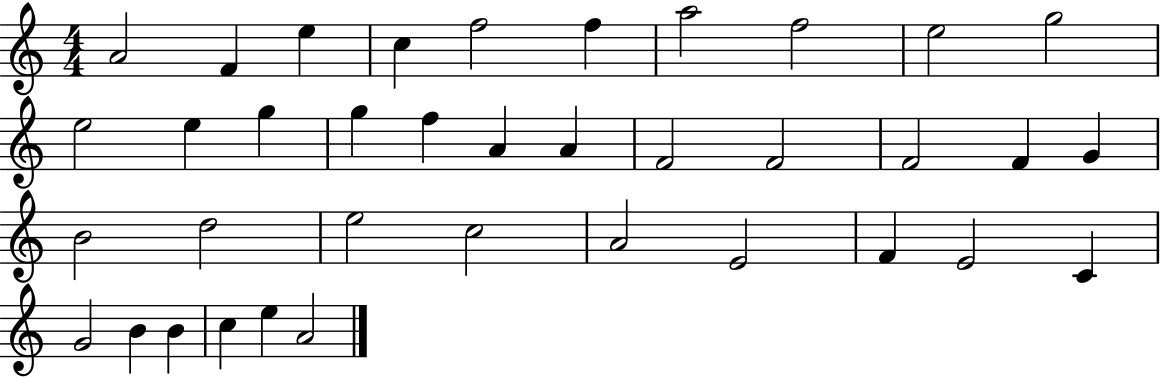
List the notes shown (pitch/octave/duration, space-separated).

A4/h F4/q E5/q C5/q F5/h F5/q A5/h F5/h E5/h G5/h E5/h E5/q G5/q G5/q F5/q A4/q A4/q F4/h F4/h F4/h F4/q G4/q B4/h D5/h E5/h C5/h A4/h E4/h F4/q E4/h C4/q G4/h B4/q B4/q C5/q E5/q A4/h